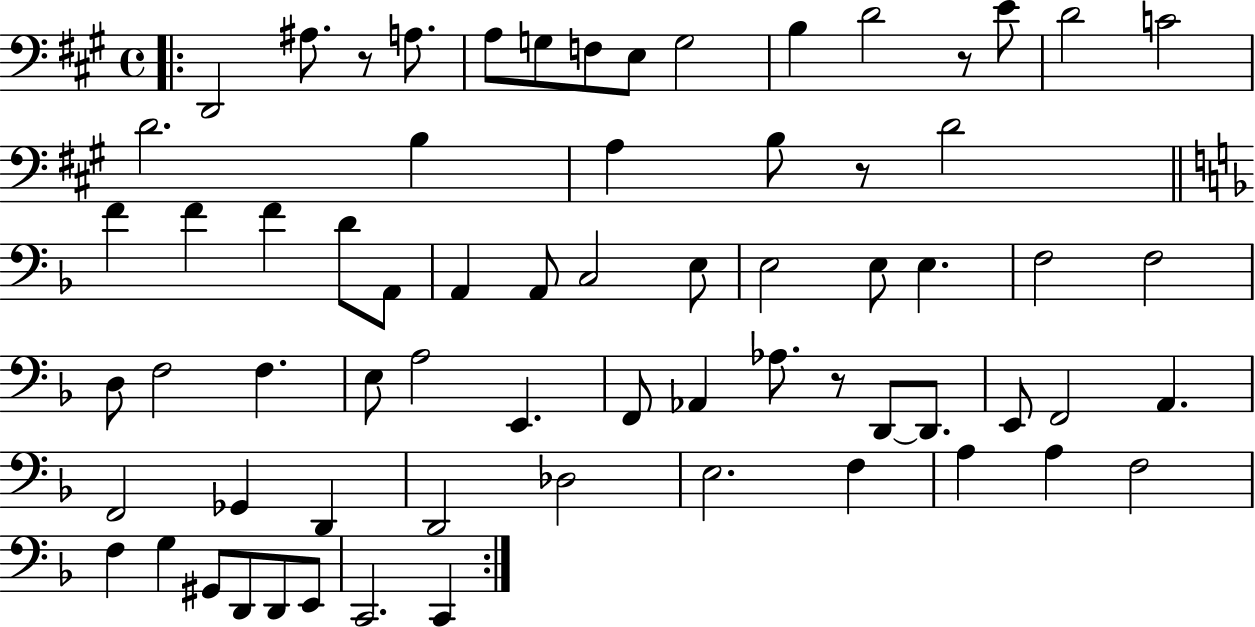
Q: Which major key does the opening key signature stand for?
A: A major